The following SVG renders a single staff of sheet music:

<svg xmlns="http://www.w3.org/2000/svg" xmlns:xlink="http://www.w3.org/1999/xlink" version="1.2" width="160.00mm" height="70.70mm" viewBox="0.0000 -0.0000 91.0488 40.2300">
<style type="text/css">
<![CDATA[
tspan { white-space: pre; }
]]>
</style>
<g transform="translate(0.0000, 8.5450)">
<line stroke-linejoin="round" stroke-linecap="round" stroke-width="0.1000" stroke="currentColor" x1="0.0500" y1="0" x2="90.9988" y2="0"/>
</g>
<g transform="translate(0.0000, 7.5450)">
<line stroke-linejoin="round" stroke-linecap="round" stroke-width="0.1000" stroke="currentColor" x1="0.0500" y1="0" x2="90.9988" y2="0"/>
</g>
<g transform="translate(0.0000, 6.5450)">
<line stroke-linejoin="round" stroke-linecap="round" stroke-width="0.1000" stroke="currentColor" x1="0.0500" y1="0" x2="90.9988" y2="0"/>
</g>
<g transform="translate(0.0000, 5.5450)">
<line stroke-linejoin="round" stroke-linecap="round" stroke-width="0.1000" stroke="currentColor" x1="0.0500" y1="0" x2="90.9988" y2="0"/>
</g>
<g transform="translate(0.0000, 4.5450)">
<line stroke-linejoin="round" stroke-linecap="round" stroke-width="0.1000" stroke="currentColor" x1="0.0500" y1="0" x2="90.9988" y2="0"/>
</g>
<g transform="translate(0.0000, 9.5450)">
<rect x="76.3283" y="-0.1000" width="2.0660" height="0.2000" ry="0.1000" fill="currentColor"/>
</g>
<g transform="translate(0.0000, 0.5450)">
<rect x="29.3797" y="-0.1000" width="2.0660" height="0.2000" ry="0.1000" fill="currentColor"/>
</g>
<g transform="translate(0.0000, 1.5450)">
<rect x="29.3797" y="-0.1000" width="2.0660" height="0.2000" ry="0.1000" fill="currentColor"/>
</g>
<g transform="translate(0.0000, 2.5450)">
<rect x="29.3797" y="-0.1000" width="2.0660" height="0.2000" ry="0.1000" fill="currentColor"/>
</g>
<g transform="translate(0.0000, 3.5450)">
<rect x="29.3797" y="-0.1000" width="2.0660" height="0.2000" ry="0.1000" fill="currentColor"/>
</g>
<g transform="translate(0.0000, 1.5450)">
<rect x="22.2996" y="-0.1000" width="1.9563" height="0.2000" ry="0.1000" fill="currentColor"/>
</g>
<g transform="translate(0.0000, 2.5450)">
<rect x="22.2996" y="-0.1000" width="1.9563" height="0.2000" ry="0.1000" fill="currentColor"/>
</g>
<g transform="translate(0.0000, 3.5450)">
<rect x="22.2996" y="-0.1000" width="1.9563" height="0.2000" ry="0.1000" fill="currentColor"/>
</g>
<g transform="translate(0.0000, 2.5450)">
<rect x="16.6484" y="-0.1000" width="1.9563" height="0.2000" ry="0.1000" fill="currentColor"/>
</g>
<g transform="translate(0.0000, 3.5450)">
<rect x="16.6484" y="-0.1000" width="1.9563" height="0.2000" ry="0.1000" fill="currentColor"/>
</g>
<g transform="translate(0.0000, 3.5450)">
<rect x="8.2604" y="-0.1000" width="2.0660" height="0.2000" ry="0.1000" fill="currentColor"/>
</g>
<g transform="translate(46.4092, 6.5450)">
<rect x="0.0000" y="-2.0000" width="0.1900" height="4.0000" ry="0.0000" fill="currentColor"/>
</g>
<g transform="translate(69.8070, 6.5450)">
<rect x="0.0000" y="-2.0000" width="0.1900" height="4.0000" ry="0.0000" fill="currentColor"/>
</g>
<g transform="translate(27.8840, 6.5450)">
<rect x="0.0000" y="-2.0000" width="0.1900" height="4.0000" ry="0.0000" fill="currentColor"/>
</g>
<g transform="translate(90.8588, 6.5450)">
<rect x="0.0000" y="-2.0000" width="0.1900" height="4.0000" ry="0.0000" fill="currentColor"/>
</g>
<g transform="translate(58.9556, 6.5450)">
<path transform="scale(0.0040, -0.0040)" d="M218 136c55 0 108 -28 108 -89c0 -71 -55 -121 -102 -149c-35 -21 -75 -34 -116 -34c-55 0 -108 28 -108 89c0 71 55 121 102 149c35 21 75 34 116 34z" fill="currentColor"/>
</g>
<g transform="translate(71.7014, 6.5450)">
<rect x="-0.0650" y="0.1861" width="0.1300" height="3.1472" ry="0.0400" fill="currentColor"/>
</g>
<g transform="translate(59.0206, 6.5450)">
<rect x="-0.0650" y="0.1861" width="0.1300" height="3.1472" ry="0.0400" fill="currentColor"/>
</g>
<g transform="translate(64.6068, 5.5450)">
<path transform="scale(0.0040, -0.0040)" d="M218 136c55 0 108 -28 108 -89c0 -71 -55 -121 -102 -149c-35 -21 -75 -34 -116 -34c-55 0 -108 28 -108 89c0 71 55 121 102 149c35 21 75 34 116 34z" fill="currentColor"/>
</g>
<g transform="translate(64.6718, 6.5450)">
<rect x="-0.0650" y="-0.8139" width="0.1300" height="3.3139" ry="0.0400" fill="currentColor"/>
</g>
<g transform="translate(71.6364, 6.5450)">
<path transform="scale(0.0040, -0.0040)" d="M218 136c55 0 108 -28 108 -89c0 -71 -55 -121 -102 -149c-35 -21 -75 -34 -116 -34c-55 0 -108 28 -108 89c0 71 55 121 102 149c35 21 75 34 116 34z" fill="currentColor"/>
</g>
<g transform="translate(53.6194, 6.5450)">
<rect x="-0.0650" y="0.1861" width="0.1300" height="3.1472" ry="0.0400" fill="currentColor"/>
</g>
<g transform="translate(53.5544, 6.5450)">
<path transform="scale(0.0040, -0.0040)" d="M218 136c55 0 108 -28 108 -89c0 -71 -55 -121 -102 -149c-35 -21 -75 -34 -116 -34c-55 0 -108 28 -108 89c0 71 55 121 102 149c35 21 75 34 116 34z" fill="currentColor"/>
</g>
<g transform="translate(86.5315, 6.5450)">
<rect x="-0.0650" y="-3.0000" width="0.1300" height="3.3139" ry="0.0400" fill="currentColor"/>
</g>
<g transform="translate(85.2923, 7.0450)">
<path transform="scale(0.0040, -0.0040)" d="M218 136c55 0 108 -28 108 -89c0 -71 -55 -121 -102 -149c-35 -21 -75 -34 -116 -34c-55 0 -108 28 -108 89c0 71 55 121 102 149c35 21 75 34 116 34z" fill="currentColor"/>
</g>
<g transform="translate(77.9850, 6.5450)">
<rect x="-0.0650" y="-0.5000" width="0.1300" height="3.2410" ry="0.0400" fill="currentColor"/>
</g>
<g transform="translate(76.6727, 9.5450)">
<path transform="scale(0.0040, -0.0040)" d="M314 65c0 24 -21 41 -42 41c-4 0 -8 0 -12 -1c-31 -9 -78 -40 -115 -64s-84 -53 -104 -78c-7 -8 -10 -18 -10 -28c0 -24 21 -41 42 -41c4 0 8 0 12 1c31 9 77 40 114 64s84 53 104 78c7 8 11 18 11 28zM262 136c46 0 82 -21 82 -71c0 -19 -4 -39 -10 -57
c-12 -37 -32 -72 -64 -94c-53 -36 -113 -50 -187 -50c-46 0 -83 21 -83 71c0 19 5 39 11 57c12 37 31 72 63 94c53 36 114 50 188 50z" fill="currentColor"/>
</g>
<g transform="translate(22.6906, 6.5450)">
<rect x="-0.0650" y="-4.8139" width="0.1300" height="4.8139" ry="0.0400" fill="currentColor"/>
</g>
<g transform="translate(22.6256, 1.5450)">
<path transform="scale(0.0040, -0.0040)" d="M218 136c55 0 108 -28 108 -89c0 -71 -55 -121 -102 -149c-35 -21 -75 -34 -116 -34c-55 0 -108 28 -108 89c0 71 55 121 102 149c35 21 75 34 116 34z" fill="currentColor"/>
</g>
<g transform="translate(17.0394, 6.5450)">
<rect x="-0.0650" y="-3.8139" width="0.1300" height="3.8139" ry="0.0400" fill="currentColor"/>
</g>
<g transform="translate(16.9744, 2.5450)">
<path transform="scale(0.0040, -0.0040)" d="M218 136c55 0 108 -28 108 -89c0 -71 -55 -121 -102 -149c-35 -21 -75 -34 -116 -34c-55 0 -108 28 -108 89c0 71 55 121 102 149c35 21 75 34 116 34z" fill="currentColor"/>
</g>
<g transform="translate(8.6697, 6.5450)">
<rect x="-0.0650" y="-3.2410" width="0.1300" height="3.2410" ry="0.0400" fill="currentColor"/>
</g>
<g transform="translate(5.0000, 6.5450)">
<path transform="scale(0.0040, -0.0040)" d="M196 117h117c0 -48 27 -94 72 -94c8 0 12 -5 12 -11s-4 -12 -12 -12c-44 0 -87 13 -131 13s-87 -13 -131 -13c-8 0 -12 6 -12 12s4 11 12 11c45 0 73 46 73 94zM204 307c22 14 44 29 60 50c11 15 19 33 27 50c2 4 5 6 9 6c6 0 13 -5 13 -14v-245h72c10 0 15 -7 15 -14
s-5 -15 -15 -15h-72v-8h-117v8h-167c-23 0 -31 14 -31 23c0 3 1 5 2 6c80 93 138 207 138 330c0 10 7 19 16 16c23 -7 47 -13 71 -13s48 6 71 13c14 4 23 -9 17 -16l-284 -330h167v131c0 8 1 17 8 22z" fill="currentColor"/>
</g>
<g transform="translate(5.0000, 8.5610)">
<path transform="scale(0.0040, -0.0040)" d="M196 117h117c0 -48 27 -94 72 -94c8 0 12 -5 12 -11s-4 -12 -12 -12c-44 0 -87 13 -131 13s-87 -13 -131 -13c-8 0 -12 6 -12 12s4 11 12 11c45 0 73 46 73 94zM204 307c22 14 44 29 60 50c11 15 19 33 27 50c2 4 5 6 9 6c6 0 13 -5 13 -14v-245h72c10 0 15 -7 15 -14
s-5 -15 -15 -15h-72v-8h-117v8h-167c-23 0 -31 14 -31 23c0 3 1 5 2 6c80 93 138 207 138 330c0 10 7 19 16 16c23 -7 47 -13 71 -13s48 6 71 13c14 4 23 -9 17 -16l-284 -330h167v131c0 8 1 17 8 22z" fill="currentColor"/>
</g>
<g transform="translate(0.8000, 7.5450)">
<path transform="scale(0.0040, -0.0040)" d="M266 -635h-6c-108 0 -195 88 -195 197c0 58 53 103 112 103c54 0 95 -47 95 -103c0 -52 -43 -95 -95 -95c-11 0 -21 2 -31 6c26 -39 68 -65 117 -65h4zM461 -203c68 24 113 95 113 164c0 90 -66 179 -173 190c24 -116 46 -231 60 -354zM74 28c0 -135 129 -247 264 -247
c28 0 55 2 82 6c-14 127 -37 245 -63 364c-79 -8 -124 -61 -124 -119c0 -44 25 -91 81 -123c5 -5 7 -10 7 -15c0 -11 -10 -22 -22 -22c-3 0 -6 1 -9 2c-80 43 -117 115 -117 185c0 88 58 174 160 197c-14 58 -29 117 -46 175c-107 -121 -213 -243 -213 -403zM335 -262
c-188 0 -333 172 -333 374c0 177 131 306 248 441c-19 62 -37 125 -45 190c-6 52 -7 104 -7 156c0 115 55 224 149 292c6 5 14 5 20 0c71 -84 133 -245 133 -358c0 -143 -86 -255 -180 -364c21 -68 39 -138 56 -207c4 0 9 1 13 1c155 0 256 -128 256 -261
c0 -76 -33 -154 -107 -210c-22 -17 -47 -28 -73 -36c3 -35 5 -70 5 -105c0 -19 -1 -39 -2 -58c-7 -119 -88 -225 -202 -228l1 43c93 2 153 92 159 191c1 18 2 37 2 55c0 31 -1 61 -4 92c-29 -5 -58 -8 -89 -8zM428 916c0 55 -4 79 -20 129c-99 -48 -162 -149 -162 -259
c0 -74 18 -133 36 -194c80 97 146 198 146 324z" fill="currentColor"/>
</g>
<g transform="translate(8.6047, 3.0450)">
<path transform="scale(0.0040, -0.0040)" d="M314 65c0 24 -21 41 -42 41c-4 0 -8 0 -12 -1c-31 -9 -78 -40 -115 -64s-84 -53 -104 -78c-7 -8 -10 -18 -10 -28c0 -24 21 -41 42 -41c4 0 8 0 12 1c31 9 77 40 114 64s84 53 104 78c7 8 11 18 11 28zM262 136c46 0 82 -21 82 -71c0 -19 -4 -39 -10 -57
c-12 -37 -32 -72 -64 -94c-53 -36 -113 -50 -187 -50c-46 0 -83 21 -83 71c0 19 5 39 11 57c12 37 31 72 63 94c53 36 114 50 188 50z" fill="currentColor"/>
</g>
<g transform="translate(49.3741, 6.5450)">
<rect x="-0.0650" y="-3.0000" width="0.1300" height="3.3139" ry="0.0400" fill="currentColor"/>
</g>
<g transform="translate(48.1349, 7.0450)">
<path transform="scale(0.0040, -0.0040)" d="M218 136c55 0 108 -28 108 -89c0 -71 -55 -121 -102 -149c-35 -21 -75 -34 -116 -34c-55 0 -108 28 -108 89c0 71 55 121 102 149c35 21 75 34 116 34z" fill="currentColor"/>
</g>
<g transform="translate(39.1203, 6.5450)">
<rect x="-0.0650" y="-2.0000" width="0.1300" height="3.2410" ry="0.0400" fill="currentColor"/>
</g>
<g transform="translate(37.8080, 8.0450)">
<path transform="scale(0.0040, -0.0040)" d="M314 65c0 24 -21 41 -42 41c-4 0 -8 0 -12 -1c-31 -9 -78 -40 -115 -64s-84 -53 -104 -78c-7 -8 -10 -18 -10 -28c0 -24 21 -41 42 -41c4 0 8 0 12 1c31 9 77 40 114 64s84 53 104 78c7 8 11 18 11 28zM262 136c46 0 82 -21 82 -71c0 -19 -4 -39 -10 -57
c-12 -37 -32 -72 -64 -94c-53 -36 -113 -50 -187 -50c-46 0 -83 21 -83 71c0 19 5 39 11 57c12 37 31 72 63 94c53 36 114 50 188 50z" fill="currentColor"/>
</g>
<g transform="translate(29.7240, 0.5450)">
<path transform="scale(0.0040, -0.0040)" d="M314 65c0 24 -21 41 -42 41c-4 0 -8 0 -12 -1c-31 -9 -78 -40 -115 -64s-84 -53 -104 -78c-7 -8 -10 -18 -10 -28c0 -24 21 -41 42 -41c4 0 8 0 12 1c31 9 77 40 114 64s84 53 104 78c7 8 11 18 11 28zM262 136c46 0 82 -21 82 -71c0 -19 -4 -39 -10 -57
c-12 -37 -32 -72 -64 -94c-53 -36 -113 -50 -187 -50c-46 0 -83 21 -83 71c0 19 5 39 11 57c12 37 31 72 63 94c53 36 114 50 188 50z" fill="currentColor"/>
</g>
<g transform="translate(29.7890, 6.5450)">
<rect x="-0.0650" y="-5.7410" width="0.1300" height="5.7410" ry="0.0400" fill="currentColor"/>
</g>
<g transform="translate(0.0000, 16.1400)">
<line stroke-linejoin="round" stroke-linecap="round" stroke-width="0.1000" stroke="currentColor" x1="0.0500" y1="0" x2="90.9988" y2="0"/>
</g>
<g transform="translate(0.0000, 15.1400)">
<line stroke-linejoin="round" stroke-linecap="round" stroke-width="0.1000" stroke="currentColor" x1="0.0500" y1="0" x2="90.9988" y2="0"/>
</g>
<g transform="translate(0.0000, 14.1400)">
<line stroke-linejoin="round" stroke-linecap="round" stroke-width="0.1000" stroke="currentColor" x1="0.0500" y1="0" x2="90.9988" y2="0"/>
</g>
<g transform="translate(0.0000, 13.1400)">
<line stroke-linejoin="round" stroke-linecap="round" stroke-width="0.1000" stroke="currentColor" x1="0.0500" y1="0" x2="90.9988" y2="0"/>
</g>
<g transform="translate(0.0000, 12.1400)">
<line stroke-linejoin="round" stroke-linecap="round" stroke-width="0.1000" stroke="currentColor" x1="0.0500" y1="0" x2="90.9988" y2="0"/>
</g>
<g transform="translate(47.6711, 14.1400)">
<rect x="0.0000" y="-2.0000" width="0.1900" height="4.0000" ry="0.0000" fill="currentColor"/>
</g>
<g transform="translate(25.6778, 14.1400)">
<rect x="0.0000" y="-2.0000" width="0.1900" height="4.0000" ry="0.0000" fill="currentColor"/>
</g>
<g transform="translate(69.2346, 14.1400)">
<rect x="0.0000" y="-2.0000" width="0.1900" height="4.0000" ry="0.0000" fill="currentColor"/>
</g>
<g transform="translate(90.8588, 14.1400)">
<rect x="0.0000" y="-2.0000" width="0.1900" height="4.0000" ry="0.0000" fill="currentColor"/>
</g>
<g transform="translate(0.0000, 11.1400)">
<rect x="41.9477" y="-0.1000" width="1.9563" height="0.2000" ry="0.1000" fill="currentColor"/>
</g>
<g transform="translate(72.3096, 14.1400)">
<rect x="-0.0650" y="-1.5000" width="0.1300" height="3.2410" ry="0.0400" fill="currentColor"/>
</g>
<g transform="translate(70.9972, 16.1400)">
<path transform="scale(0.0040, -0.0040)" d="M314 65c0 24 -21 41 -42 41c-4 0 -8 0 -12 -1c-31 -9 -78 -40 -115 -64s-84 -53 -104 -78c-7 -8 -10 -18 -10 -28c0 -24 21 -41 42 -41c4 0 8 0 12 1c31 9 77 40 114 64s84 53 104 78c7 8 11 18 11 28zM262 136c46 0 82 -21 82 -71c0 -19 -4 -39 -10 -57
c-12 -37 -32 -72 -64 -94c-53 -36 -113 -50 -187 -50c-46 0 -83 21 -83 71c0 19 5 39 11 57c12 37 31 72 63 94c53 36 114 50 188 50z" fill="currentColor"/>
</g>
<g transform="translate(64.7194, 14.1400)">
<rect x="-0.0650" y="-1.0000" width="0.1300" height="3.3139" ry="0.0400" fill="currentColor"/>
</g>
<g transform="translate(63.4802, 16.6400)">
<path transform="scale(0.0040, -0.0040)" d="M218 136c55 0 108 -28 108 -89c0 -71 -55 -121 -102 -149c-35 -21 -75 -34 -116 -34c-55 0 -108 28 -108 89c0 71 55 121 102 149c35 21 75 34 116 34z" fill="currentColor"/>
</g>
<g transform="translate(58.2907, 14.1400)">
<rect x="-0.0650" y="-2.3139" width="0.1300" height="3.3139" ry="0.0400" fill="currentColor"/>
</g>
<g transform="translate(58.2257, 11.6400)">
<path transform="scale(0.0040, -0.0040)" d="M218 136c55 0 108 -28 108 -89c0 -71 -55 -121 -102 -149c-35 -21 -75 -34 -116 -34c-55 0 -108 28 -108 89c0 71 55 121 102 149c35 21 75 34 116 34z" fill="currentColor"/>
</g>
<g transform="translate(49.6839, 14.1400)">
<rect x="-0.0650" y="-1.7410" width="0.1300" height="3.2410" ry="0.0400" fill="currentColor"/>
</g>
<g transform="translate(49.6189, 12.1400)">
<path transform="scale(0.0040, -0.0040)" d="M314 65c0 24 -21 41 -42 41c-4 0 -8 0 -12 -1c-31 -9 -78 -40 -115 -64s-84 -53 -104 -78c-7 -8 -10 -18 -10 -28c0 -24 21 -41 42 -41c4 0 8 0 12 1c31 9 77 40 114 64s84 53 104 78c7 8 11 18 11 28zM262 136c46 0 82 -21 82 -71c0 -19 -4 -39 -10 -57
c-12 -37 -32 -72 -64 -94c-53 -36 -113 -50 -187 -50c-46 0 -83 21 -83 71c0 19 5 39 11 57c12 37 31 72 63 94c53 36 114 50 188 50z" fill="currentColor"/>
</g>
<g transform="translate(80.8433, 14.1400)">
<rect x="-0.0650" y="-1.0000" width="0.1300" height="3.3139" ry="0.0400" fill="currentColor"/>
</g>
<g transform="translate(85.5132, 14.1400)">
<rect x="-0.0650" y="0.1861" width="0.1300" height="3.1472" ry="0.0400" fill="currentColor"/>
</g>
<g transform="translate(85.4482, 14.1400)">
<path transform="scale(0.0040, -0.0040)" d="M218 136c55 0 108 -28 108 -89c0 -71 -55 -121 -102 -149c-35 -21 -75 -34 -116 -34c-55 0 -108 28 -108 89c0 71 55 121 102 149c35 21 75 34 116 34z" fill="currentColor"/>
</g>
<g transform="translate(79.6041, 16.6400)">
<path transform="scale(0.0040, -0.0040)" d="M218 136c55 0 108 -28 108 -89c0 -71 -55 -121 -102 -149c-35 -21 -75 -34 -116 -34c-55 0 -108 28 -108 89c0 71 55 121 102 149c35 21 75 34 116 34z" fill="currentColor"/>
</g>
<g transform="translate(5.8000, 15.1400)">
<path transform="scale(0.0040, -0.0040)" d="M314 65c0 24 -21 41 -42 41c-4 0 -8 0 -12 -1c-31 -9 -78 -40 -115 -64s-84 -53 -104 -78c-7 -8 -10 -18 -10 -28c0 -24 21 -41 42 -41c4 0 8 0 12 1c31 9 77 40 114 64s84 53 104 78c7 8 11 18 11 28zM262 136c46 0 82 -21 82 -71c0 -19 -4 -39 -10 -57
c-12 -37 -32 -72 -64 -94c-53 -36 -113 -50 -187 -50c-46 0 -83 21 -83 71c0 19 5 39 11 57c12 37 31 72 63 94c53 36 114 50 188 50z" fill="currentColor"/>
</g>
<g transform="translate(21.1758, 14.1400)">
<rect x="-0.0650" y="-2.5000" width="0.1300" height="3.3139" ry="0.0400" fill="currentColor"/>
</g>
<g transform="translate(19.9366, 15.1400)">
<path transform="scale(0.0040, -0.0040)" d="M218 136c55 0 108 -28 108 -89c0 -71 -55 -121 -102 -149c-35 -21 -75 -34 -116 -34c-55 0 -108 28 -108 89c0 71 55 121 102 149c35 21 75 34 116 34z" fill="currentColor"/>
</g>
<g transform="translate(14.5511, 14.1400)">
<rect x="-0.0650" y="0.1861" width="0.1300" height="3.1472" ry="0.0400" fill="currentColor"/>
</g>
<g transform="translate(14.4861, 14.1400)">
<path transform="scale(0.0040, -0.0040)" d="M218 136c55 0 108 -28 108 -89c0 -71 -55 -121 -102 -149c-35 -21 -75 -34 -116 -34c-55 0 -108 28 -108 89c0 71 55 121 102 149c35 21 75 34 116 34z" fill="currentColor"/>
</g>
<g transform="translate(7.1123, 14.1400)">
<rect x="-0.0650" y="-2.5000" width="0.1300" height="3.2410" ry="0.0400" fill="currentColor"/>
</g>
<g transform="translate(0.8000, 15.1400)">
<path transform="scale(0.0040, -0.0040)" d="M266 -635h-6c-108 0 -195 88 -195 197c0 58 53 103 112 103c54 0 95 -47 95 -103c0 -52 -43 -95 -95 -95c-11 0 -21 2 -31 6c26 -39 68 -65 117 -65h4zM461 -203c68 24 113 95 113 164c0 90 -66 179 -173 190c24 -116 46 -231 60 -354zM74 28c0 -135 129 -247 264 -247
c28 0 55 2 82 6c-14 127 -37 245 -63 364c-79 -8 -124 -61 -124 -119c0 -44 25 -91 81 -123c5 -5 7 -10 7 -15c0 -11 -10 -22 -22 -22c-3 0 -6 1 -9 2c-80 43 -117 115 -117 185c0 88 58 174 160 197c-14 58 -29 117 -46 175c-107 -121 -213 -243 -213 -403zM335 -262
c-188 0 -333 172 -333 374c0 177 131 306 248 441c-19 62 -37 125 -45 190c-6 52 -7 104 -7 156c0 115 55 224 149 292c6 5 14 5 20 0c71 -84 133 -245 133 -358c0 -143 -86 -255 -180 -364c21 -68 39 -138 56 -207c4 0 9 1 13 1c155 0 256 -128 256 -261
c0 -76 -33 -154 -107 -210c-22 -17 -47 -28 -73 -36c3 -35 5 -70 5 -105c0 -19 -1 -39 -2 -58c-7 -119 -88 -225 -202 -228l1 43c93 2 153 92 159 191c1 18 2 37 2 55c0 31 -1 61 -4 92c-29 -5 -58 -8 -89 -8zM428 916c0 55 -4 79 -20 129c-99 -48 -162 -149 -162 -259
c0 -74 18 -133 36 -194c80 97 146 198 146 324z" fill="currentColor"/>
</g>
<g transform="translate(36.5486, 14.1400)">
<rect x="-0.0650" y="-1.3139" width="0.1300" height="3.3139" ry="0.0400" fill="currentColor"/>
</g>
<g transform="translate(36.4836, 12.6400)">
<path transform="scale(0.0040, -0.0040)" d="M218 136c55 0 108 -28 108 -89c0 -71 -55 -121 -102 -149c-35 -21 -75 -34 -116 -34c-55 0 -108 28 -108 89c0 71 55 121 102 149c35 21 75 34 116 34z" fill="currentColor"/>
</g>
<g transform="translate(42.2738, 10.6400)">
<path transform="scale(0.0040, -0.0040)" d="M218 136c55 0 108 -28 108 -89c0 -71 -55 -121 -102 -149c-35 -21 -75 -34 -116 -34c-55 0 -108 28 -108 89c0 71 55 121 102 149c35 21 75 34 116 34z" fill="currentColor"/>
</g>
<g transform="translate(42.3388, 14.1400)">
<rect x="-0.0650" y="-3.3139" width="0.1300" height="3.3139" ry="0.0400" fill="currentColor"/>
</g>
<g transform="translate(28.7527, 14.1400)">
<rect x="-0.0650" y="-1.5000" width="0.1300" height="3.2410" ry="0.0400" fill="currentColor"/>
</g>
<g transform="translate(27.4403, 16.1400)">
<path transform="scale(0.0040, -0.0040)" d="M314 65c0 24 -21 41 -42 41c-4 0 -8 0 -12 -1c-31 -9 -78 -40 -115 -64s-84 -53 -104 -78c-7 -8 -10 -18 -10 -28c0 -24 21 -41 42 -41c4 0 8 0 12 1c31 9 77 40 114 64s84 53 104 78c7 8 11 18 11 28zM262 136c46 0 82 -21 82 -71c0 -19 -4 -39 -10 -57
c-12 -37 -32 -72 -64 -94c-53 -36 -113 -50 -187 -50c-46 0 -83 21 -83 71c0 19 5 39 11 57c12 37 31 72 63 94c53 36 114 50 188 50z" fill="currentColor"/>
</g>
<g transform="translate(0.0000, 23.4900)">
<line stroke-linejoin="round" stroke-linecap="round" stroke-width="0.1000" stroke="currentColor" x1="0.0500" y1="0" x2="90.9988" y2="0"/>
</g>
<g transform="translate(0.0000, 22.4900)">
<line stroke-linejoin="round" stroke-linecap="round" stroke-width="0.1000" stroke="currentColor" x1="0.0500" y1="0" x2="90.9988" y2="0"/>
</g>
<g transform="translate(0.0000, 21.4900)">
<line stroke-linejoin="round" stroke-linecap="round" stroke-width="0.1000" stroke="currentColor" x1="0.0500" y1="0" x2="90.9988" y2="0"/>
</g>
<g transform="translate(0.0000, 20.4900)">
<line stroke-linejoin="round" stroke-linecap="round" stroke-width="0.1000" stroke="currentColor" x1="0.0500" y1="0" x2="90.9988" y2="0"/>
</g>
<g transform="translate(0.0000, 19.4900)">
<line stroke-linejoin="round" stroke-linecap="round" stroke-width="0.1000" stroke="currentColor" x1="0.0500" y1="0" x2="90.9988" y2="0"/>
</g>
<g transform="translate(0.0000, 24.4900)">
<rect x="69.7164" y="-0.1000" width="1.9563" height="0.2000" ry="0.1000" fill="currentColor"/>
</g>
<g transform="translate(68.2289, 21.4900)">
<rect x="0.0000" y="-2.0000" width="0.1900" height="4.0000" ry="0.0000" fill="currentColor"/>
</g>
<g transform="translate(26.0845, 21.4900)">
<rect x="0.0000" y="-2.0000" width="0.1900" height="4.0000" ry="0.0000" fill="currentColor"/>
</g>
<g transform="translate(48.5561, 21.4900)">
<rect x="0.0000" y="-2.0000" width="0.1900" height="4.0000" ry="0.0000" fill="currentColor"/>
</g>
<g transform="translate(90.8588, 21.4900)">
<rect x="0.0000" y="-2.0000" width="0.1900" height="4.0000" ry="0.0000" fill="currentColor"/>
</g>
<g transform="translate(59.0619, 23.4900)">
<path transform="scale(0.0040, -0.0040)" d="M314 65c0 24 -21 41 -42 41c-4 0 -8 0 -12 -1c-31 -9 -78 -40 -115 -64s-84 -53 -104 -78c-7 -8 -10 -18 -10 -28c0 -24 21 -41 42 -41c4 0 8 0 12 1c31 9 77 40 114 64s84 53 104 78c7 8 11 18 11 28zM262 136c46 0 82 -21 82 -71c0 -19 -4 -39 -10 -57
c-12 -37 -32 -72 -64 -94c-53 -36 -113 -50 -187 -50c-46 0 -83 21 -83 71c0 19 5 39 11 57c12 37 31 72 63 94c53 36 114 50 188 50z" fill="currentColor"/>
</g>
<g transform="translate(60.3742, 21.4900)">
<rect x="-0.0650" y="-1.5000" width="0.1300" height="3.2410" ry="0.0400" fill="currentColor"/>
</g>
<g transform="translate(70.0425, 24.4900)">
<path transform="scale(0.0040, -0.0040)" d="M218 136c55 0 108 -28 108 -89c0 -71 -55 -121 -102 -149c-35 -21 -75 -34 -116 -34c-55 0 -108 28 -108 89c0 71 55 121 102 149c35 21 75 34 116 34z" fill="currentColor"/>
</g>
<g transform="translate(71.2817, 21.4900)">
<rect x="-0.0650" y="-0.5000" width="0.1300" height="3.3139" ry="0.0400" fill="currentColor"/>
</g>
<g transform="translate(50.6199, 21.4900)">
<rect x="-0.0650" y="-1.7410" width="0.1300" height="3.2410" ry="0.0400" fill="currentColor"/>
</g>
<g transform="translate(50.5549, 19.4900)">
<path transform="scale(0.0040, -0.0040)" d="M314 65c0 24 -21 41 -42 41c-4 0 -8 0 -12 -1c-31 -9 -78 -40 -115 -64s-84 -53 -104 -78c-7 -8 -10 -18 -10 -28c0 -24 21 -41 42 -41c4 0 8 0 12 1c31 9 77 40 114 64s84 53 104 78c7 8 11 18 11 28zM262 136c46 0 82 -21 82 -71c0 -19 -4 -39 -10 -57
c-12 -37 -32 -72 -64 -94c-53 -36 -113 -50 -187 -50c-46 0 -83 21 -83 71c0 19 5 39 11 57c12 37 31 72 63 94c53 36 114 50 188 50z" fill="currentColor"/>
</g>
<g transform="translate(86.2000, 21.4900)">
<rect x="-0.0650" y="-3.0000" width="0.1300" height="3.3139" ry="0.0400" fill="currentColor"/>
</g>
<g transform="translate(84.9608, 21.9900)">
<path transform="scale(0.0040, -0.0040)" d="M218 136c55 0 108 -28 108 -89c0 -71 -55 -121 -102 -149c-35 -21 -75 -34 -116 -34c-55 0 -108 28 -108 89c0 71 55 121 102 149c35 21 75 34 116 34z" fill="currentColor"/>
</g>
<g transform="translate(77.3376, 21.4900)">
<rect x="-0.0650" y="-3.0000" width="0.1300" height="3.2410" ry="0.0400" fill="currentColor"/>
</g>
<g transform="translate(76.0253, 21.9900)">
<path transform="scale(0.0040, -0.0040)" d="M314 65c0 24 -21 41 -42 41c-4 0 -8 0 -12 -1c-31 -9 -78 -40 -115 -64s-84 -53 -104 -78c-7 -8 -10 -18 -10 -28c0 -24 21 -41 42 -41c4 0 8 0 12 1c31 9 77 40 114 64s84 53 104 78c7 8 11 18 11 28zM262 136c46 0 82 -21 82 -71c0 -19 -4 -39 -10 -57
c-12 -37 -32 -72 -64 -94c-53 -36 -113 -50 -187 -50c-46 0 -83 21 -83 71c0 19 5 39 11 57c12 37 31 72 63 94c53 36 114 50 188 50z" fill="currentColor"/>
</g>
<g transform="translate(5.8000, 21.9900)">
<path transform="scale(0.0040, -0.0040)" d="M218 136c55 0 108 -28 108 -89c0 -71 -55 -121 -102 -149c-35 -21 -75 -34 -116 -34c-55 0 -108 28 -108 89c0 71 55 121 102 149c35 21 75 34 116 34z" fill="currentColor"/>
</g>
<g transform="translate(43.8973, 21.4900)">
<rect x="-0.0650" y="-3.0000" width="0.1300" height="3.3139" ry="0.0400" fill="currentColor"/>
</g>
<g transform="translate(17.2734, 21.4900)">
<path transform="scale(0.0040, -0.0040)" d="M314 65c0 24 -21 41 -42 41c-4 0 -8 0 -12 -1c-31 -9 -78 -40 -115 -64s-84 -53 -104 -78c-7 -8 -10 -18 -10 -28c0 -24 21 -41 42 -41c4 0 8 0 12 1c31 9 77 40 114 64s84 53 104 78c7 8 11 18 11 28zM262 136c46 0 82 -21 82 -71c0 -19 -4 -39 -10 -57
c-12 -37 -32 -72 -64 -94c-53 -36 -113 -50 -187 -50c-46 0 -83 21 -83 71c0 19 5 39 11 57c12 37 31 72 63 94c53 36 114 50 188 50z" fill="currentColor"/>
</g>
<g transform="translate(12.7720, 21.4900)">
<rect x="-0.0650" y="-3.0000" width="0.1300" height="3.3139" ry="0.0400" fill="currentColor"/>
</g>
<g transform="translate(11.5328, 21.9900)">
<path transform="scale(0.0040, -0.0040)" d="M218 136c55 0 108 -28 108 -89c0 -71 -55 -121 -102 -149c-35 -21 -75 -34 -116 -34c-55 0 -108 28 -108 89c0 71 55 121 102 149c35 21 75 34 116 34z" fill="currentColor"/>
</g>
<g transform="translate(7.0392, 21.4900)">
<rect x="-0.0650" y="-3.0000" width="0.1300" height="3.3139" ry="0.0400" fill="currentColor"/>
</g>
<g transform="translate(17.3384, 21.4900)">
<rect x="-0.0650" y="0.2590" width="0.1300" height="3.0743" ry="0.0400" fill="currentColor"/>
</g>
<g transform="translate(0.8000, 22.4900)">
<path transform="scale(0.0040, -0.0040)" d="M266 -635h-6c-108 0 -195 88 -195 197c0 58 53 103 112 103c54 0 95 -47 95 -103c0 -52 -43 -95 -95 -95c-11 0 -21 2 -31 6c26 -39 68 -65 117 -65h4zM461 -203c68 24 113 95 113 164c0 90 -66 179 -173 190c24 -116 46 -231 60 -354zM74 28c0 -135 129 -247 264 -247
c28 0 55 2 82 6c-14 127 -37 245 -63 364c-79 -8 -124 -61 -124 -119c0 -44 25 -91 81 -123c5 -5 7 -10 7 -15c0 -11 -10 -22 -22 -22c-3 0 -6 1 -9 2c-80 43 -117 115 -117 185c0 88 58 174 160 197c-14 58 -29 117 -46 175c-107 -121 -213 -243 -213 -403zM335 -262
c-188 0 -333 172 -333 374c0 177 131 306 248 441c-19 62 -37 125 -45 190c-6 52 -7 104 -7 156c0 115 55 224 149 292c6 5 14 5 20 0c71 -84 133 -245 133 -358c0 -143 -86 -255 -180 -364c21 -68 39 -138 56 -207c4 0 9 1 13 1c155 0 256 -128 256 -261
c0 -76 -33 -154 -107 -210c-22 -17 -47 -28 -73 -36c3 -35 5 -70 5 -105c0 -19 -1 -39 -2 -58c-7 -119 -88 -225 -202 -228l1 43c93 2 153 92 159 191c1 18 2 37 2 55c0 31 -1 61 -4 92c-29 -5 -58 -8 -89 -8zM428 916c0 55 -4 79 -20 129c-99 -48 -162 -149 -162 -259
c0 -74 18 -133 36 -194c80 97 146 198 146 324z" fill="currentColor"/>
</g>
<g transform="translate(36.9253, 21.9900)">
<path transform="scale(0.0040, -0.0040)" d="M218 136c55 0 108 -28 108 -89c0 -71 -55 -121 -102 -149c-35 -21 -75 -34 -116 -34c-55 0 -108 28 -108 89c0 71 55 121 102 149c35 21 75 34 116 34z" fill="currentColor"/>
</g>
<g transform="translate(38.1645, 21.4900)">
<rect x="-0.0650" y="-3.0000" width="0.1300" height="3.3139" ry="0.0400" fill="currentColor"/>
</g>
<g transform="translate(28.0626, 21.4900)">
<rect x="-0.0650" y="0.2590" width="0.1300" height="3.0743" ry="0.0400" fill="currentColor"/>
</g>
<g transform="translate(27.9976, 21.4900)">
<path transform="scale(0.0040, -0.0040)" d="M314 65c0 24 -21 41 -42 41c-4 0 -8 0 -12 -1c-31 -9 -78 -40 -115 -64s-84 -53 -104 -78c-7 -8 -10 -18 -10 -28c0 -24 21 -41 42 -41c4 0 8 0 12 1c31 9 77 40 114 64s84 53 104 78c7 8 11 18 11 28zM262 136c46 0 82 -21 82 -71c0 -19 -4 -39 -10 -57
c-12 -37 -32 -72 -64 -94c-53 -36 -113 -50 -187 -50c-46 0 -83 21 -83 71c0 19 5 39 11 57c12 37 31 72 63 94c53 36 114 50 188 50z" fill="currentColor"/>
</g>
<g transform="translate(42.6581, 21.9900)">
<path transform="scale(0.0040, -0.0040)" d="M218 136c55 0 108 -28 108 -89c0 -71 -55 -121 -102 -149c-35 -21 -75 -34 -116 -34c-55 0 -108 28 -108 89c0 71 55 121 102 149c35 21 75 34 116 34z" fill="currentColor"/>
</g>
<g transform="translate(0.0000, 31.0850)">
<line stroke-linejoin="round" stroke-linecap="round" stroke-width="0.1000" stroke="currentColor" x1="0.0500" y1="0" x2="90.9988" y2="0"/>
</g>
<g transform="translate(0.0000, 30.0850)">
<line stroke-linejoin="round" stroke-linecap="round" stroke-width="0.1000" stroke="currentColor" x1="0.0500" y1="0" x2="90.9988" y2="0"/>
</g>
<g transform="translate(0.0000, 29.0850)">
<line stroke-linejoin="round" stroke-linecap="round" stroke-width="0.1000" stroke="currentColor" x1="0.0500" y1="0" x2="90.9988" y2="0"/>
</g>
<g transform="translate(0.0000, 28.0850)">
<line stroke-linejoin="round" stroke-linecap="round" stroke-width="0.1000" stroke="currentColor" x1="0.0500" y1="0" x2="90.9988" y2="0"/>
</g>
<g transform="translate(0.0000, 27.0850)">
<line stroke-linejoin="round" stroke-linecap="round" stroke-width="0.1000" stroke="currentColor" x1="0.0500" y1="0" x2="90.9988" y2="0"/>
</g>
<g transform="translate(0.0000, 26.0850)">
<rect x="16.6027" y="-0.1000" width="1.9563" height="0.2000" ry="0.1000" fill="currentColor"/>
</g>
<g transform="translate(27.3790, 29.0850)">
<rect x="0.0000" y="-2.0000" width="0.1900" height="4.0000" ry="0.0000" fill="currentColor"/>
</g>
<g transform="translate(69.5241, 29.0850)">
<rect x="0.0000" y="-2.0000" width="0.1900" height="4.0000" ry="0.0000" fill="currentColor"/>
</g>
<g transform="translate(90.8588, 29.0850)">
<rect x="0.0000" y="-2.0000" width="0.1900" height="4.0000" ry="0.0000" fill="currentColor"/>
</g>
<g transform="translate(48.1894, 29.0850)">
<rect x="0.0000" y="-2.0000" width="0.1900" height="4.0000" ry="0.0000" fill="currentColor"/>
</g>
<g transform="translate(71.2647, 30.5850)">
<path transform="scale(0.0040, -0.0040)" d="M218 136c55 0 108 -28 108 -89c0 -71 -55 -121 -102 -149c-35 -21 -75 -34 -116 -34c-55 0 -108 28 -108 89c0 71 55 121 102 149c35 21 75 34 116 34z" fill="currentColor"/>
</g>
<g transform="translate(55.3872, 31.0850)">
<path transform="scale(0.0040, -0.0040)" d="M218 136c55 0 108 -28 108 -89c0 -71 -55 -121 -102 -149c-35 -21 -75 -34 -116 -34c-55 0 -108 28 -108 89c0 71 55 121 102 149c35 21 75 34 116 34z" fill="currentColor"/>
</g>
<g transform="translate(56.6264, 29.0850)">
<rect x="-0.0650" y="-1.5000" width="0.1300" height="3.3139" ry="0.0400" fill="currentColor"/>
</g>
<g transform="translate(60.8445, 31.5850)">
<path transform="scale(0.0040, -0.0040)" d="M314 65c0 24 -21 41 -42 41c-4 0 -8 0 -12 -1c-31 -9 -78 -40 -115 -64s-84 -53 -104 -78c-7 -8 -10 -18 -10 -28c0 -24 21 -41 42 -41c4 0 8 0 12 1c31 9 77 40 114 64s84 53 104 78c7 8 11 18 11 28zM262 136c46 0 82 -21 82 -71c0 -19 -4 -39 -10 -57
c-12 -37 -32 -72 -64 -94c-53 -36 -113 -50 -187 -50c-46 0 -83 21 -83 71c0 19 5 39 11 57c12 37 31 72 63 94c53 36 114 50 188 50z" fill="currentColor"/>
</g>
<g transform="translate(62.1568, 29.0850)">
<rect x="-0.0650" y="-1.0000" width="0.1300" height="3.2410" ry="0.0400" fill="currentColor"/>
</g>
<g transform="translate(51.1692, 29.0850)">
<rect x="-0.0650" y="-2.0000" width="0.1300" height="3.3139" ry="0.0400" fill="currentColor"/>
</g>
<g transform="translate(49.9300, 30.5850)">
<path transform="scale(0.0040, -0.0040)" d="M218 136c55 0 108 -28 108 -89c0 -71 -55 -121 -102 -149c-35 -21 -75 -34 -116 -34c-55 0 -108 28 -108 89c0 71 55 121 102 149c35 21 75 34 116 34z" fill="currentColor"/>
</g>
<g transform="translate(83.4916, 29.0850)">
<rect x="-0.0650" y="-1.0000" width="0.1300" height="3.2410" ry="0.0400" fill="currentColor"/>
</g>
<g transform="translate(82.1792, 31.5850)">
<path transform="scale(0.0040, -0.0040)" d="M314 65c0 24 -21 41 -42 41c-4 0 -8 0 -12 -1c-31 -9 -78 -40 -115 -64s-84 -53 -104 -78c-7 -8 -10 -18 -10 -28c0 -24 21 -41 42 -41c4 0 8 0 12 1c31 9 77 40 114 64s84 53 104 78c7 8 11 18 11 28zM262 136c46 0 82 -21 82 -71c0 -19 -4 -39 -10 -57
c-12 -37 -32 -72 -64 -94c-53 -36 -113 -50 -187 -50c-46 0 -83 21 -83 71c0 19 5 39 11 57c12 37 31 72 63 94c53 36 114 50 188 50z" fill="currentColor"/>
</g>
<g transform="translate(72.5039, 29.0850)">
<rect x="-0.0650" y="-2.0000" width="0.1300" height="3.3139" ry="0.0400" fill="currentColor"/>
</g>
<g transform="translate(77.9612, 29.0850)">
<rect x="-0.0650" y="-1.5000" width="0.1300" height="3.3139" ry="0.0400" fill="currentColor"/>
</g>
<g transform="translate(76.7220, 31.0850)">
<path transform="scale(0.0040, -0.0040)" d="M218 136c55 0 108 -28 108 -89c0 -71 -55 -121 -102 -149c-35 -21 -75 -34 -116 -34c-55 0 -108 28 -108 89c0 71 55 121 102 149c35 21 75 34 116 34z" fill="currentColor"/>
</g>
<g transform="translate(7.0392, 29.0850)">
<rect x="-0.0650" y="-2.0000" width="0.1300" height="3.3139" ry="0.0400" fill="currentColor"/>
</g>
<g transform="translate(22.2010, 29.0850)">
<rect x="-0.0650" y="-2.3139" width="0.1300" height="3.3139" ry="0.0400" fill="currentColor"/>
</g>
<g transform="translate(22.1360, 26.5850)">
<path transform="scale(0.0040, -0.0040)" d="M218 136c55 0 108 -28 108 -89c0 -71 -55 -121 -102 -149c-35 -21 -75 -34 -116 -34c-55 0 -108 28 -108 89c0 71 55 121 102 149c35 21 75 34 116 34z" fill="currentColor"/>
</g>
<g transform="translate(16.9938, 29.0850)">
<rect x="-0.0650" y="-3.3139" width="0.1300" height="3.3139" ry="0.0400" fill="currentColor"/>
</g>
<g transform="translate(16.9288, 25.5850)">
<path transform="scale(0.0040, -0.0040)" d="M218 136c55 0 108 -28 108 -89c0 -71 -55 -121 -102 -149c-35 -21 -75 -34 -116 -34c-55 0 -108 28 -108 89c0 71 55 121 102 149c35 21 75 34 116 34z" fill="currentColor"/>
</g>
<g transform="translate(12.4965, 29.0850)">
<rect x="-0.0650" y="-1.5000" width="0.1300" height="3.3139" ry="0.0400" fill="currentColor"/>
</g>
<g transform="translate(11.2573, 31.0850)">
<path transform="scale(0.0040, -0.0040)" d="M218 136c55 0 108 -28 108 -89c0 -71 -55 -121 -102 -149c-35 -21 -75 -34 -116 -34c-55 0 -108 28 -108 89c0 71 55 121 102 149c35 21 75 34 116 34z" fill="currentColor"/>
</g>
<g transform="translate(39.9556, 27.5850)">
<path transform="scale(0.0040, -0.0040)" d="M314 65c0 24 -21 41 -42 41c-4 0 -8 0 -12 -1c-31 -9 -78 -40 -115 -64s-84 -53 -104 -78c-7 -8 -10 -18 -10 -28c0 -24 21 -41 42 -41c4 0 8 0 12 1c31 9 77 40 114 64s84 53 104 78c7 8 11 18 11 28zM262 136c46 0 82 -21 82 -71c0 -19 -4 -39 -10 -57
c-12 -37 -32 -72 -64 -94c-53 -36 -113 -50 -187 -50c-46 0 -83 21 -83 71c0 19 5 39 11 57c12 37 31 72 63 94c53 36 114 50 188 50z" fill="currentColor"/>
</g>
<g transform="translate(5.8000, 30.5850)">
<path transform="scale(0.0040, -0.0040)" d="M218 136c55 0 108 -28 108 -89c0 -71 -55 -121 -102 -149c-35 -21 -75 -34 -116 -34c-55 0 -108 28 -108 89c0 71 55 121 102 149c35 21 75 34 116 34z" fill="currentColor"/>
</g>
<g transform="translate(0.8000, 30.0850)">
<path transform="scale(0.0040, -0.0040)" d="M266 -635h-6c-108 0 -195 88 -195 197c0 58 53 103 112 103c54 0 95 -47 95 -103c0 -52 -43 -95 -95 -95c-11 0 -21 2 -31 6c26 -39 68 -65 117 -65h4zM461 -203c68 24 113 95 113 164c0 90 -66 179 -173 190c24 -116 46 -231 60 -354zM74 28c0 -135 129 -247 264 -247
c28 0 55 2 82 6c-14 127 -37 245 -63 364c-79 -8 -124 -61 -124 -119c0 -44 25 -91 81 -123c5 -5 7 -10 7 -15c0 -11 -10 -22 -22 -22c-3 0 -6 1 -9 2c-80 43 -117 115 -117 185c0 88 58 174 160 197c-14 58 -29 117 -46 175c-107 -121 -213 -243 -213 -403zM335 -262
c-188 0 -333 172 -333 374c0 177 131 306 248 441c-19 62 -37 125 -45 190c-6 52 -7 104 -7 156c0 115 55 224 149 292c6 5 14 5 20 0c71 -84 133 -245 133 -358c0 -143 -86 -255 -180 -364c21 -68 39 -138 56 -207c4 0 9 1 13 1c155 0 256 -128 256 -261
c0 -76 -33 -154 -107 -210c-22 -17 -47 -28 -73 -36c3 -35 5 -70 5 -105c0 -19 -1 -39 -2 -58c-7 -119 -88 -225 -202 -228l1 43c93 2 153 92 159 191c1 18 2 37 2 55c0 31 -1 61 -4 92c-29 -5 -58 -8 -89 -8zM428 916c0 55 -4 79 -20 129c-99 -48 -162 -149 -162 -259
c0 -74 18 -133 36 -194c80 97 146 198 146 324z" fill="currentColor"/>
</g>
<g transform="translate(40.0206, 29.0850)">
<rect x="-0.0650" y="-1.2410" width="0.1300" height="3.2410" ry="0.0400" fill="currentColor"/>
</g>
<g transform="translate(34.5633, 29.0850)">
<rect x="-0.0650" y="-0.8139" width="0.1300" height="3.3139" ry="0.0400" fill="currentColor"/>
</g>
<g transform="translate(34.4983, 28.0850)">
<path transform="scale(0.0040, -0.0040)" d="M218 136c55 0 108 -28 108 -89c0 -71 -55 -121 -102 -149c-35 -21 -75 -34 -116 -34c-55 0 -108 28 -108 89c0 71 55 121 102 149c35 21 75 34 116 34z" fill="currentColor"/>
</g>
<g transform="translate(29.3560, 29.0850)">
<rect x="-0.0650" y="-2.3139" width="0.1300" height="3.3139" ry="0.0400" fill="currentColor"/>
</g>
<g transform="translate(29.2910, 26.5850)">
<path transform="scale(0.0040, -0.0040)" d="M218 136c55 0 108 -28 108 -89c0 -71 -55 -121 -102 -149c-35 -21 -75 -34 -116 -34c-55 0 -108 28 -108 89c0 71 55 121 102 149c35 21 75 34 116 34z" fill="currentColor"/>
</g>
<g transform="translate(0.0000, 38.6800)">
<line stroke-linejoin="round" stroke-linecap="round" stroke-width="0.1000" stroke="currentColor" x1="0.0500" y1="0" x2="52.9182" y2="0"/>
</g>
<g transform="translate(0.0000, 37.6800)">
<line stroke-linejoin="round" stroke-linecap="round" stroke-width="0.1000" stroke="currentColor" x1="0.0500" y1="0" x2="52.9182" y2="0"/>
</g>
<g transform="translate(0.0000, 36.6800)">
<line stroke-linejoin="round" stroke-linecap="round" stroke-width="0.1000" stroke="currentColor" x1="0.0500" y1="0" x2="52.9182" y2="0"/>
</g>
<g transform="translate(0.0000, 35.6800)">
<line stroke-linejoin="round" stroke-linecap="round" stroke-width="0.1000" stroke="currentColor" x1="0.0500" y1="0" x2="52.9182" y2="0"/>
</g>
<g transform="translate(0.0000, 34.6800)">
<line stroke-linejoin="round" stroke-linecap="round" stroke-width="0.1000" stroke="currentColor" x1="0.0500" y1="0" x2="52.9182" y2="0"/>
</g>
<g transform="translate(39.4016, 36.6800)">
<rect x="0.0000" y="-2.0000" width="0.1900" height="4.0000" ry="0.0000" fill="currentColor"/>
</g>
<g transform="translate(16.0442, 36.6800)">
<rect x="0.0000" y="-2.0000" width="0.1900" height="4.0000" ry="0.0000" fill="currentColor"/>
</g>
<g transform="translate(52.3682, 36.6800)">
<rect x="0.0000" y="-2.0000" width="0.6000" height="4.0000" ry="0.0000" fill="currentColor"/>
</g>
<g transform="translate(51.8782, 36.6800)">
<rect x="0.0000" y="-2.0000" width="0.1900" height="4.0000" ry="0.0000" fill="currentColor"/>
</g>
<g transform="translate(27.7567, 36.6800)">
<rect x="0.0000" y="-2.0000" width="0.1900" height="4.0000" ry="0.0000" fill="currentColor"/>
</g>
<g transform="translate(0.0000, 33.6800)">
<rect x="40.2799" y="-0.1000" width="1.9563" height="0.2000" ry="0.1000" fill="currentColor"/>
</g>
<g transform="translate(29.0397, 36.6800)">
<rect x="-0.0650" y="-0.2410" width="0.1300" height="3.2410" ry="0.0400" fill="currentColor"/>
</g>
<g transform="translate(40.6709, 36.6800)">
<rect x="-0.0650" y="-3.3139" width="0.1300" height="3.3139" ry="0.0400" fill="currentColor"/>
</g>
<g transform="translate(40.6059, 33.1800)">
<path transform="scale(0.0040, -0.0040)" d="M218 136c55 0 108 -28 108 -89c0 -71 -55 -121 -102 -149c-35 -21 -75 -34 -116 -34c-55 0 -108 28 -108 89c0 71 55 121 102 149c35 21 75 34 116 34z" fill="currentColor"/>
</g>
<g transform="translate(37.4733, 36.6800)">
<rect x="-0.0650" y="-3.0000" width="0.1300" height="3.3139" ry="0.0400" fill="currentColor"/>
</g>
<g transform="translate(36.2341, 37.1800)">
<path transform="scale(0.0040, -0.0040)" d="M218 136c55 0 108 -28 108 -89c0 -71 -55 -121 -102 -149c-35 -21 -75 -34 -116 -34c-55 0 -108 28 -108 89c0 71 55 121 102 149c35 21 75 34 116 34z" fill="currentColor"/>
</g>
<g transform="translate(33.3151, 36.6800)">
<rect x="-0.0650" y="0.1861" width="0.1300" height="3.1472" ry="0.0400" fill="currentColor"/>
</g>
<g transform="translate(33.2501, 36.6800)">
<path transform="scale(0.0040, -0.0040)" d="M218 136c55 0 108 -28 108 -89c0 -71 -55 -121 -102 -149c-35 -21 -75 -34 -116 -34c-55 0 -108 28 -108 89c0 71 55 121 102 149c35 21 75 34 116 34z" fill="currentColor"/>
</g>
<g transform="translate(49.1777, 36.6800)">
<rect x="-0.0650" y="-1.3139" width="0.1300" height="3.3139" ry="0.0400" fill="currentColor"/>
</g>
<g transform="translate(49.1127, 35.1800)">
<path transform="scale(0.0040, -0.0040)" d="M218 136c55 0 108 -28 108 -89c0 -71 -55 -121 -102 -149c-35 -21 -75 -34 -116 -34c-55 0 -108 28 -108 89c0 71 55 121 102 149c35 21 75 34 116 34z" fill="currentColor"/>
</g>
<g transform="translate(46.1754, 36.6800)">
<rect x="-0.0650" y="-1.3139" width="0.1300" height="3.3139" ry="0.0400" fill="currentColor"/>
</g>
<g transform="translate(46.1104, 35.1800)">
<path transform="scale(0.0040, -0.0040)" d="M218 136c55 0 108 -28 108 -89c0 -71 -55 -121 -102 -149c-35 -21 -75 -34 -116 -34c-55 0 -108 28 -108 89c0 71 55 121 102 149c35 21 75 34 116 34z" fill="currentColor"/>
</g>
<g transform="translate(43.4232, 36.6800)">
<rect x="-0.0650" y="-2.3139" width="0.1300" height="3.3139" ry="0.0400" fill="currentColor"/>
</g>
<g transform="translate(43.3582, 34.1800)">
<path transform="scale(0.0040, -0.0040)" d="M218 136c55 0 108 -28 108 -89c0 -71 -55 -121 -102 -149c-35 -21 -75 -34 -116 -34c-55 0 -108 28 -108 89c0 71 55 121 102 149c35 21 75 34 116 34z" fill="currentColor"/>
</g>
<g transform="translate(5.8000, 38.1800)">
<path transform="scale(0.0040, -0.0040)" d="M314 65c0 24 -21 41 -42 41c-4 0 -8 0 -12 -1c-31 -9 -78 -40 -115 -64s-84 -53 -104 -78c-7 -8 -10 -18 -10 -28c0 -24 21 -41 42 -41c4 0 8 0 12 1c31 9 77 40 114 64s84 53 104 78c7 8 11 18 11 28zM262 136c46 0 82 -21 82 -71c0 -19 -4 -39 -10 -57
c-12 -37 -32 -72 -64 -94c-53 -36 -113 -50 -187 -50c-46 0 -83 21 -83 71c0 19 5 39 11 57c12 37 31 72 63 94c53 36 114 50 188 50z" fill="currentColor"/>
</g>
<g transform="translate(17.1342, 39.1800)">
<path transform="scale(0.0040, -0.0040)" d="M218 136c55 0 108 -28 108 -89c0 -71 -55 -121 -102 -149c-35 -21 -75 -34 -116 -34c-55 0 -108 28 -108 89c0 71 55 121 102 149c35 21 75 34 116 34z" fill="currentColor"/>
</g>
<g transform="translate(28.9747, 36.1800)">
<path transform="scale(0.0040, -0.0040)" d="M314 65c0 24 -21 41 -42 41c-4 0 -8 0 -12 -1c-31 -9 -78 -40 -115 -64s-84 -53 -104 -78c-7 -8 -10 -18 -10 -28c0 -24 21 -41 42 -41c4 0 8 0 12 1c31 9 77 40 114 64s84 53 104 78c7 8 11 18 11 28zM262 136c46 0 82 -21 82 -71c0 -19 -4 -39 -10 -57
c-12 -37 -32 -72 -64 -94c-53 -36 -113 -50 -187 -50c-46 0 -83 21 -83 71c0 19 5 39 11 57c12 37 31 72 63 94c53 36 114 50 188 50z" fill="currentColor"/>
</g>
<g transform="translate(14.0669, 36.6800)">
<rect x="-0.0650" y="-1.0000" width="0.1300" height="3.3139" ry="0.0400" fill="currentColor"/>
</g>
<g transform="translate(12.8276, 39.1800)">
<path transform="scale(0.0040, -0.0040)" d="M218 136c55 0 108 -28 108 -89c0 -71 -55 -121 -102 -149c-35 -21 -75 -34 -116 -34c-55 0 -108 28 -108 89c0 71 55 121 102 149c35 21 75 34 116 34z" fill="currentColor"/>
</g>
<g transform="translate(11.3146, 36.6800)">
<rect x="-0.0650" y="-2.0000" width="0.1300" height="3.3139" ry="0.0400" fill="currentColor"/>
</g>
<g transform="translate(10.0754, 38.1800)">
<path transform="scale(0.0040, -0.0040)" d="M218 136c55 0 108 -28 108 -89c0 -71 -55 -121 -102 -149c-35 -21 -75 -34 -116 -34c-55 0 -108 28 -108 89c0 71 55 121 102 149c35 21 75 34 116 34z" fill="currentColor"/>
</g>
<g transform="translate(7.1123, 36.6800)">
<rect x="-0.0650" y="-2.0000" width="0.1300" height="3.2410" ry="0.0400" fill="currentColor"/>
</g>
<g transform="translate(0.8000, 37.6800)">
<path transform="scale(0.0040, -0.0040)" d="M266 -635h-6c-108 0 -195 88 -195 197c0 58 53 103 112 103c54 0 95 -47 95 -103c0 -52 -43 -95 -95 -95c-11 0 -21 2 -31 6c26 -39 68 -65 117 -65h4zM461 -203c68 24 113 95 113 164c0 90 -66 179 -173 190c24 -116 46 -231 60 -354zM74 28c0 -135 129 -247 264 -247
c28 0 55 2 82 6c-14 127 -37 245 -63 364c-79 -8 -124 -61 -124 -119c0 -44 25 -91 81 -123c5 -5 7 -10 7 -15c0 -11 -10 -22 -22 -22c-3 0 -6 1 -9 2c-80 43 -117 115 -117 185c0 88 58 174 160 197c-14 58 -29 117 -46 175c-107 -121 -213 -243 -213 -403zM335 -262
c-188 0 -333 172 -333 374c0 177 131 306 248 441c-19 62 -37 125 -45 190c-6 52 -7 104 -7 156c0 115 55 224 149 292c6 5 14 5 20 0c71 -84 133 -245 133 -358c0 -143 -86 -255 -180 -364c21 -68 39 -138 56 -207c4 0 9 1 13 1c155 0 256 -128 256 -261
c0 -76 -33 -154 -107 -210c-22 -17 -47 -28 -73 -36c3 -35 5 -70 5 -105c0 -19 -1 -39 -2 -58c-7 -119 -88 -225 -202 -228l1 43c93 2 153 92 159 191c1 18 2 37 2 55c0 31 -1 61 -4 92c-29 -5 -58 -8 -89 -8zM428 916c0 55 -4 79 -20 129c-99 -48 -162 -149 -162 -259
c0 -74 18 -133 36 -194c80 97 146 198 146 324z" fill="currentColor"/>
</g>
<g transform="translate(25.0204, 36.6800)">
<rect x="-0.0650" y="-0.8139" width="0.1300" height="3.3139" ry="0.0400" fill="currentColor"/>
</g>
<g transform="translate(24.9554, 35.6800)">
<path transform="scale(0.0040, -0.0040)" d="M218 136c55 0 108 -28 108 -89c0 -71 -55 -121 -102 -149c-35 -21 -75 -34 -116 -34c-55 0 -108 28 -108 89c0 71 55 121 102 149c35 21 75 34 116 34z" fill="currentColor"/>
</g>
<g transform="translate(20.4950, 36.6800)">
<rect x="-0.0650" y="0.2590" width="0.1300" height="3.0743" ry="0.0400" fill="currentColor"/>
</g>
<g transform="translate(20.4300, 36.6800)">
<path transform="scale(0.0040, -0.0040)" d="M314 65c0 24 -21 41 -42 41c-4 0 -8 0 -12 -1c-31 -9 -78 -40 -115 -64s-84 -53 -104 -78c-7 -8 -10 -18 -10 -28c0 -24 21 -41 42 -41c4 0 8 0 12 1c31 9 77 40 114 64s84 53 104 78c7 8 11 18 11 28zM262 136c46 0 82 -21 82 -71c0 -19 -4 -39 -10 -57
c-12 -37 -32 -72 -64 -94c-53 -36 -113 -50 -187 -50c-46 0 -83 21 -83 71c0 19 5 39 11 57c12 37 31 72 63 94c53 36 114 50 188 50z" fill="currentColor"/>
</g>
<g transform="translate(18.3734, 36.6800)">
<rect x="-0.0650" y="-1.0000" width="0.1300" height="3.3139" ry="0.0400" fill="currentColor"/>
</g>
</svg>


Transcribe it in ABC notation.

X:1
T:
M:4/4
L:1/8
K:C
b4 c'2 e'2 | g'4 F4 | A2 B2 B2 d2 | B2 C4 A2 |
G4 B2 G2 | E4 e2 b2 | f4 g2 D2 | E4 D2 B2 |
A2 A2 B4 | B4 A2 A2 | f4 E4 | C2 A4 A2 |
F2 E2 b2 g2 | g2 d2 e4 | F2 E2 D4 | F2 E2 D4 |
F4 F2 D2 | D2 B4 d2 | c4 B2 A2 | b2 g2 e2 e2 |]